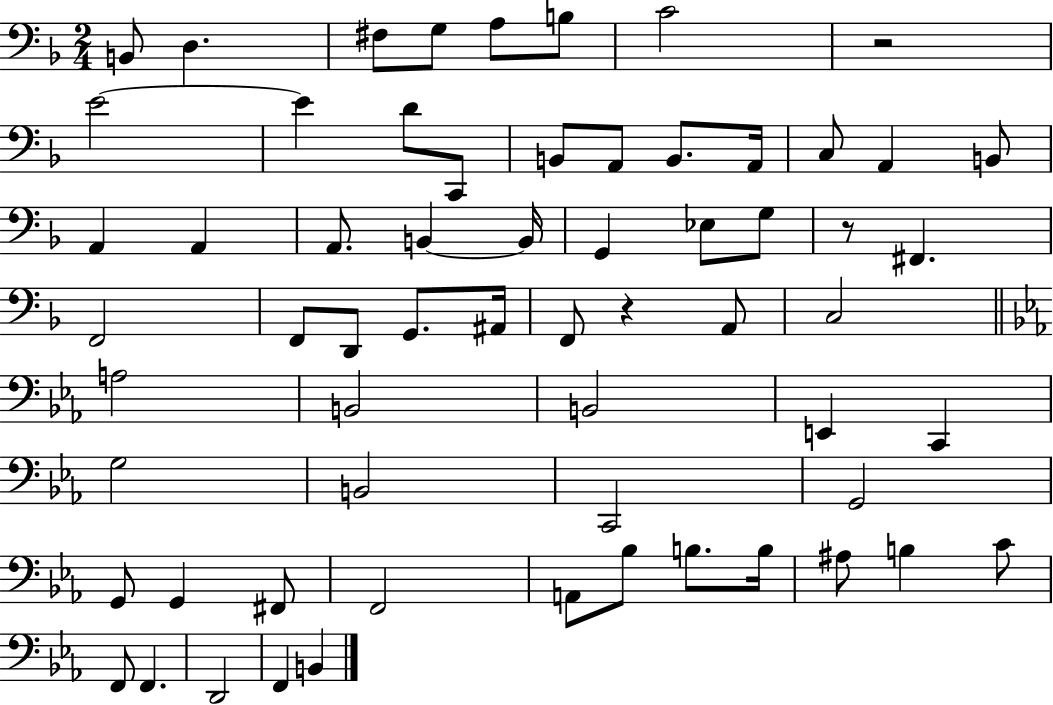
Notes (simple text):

B2/e D3/q. F#3/e G3/e A3/e B3/e C4/h R/h E4/h E4/q D4/e C2/e B2/e A2/e B2/e. A2/s C3/e A2/q B2/e A2/q A2/q A2/e. B2/q B2/s G2/q Eb3/e G3/e R/e F#2/q. F2/h F2/e D2/e G2/e. A#2/s F2/e R/q A2/e C3/h A3/h B2/h B2/h E2/q C2/q G3/h B2/h C2/h G2/h G2/e G2/q F#2/e F2/h A2/e Bb3/e B3/e. B3/s A#3/e B3/q C4/e F2/e F2/q. D2/h F2/q B2/q